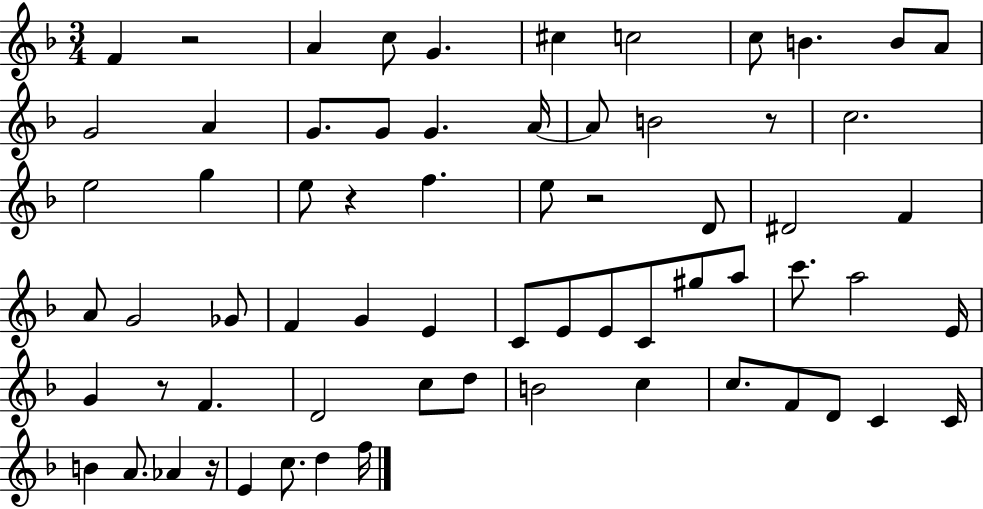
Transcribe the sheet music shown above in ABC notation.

X:1
T:
M:3/4
L:1/8
K:F
F2 z4 | A2 c G3 | ^c2 =c4 | c =B3 =B A |
G4 A2 | G3/2 G G3 A/2- | A =B4 z | c6 |
e4 g2 | e z2 f3 | e z4 D | ^D4 F2 |
A G4 _G | F2 G2 E2 | C E E C ^g a | c'3/2 a4 E/2 |
G2 z F3 | D4 c d | =B4 c2 | c3/2 F D C2 C/2 |
=B2 A3/2 _A2 z/2 | E2 c3/2 d2 f/2 |]